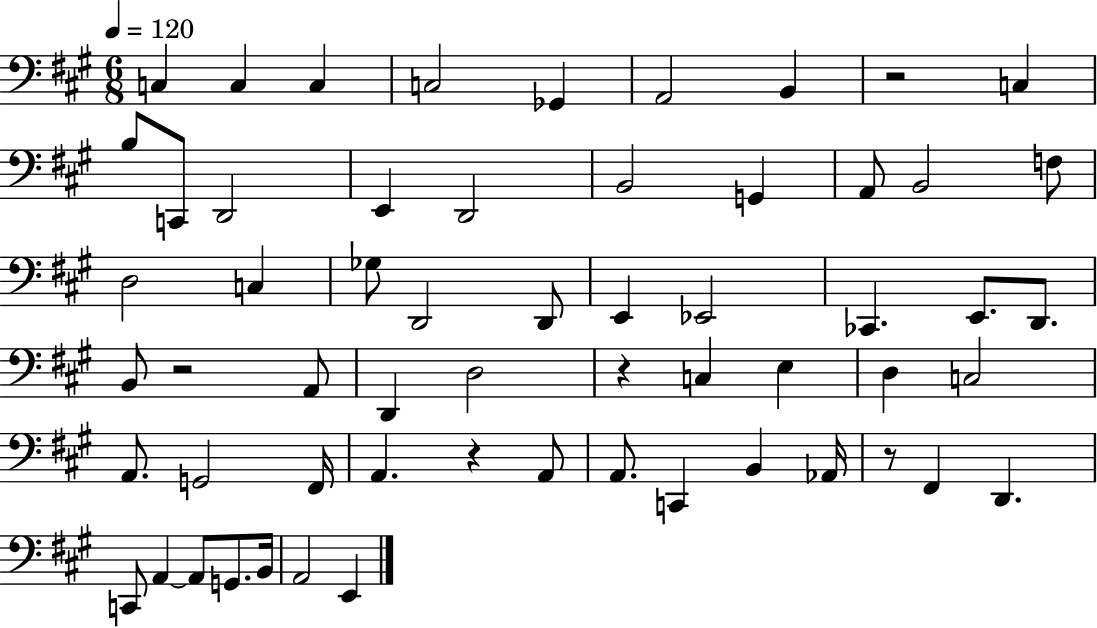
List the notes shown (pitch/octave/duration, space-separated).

C3/q C3/q C3/q C3/h Gb2/q A2/h B2/q R/h C3/q B3/e C2/e D2/h E2/q D2/h B2/h G2/q A2/e B2/h F3/e D3/h C3/q Gb3/e D2/h D2/e E2/q Eb2/h Cb2/q. E2/e. D2/e. B2/e R/h A2/e D2/q D3/h R/q C3/q E3/q D3/q C3/h A2/e. G2/h F#2/s A2/q. R/q A2/e A2/e. C2/q B2/q Ab2/s R/e F#2/q D2/q. C2/e A2/q A2/e G2/e. B2/s A2/h E2/q